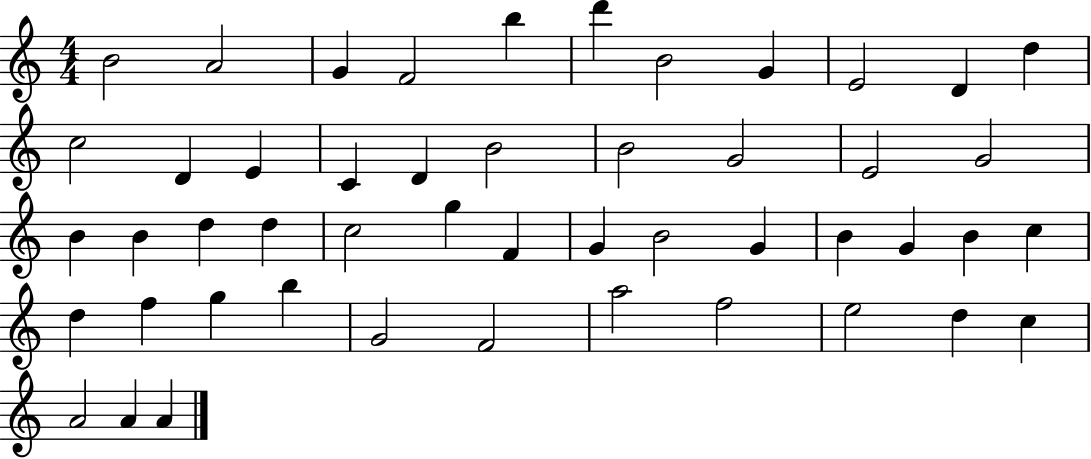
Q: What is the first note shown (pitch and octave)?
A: B4